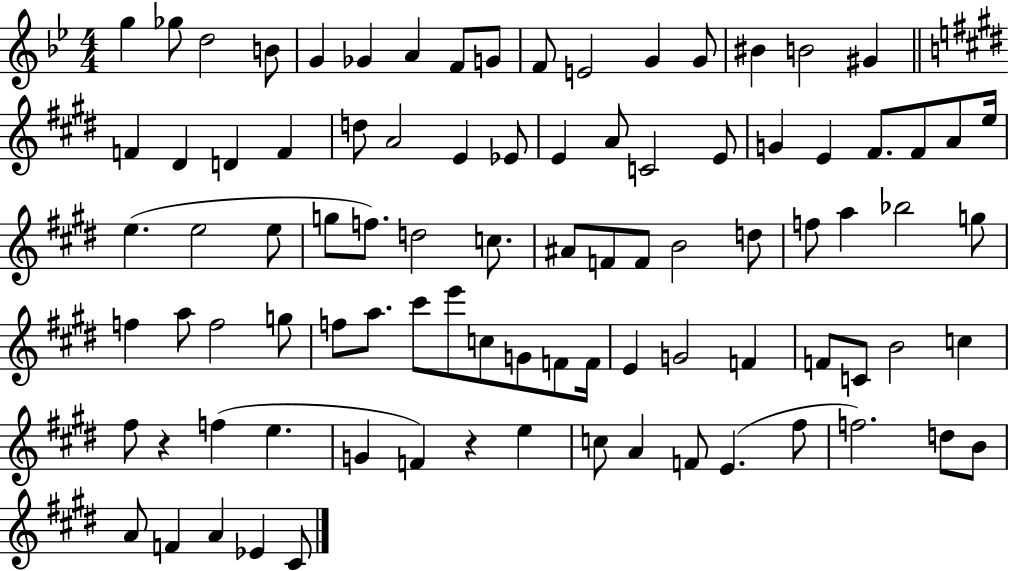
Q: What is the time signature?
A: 4/4